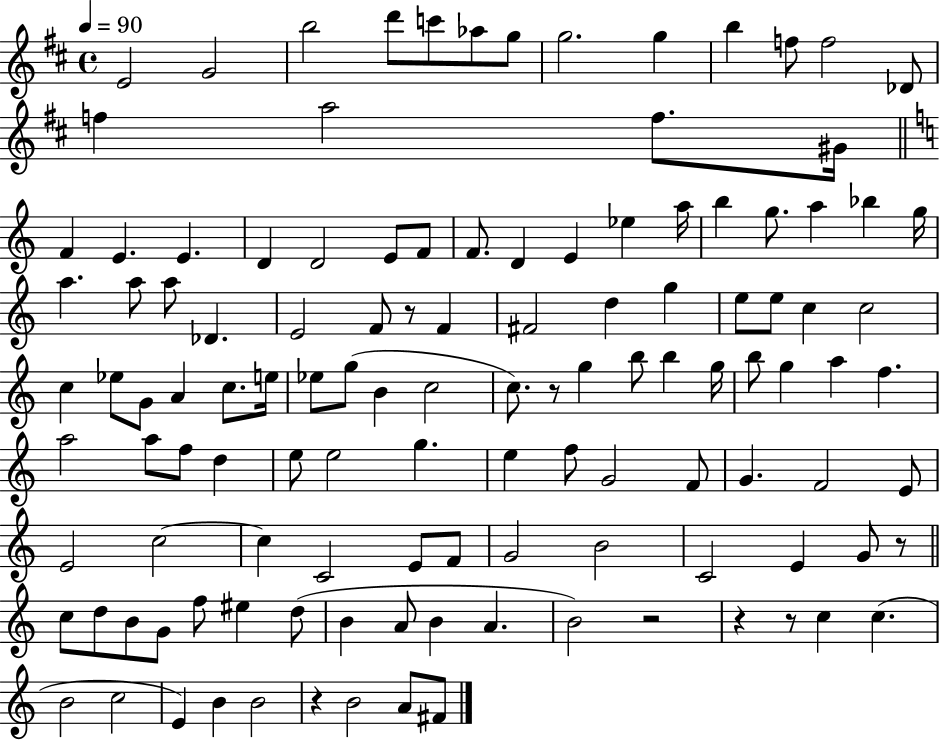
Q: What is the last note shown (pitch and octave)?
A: F#4